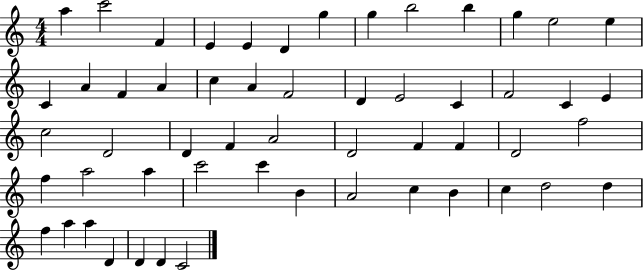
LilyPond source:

{
  \clef treble
  \numericTimeSignature
  \time 4/4
  \key c \major
  a''4 c'''2 f'4 | e'4 e'4 d'4 g''4 | g''4 b''2 b''4 | g''4 e''2 e''4 | \break c'4 a'4 f'4 a'4 | c''4 a'4 f'2 | d'4 e'2 c'4 | f'2 c'4 e'4 | \break c''2 d'2 | d'4 f'4 a'2 | d'2 f'4 f'4 | d'2 f''2 | \break f''4 a''2 a''4 | c'''2 c'''4 b'4 | a'2 c''4 b'4 | c''4 d''2 d''4 | \break f''4 a''4 a''4 d'4 | d'4 d'4 c'2 | \bar "|."
}